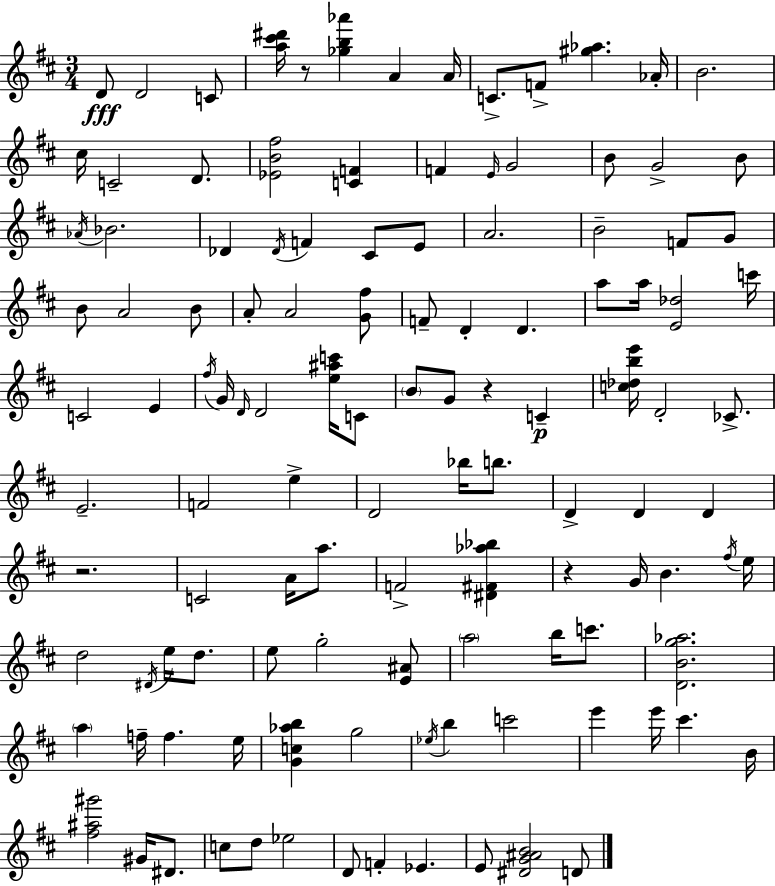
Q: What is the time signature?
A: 3/4